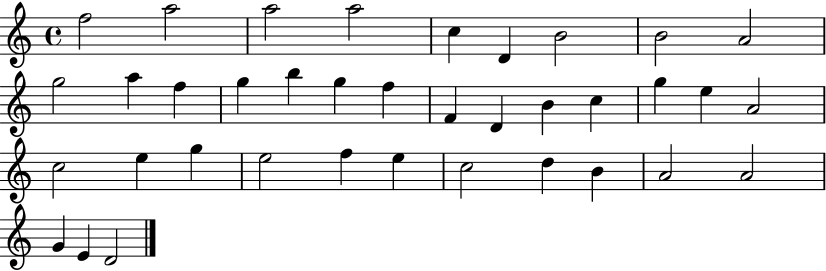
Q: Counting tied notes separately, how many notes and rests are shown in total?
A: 37